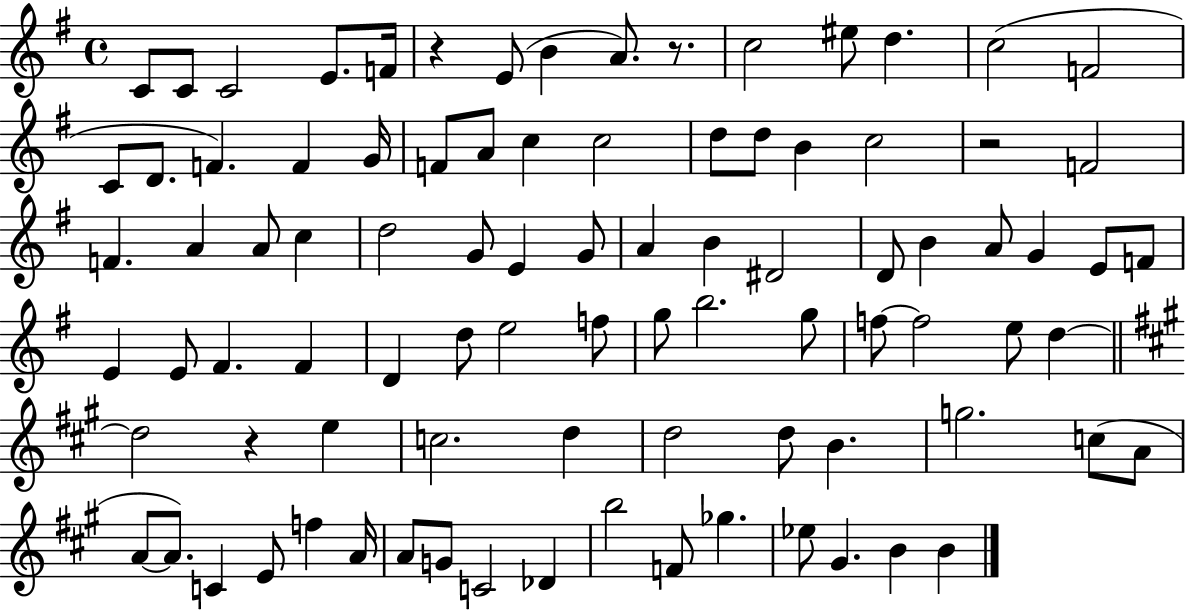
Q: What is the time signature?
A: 4/4